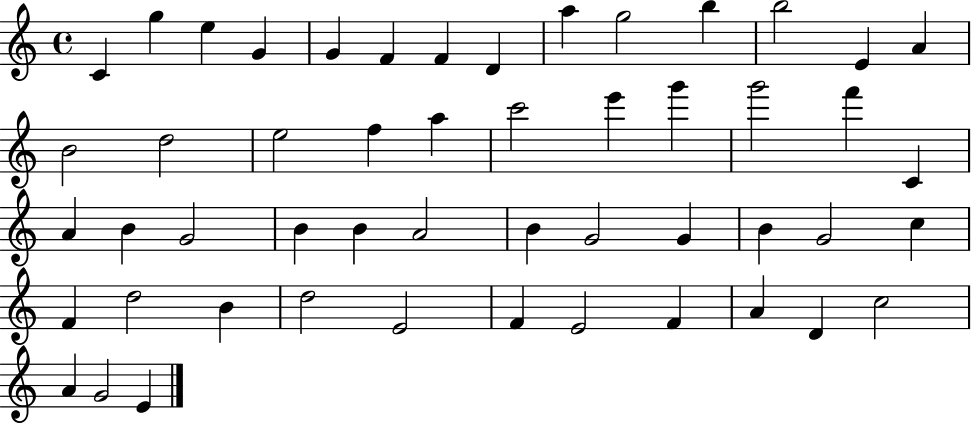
{
  \clef treble
  \time 4/4
  \defaultTimeSignature
  \key c \major
  c'4 g''4 e''4 g'4 | g'4 f'4 f'4 d'4 | a''4 g''2 b''4 | b''2 e'4 a'4 | \break b'2 d''2 | e''2 f''4 a''4 | c'''2 e'''4 g'''4 | g'''2 f'''4 c'4 | \break a'4 b'4 g'2 | b'4 b'4 a'2 | b'4 g'2 g'4 | b'4 g'2 c''4 | \break f'4 d''2 b'4 | d''2 e'2 | f'4 e'2 f'4 | a'4 d'4 c''2 | \break a'4 g'2 e'4 | \bar "|."
}